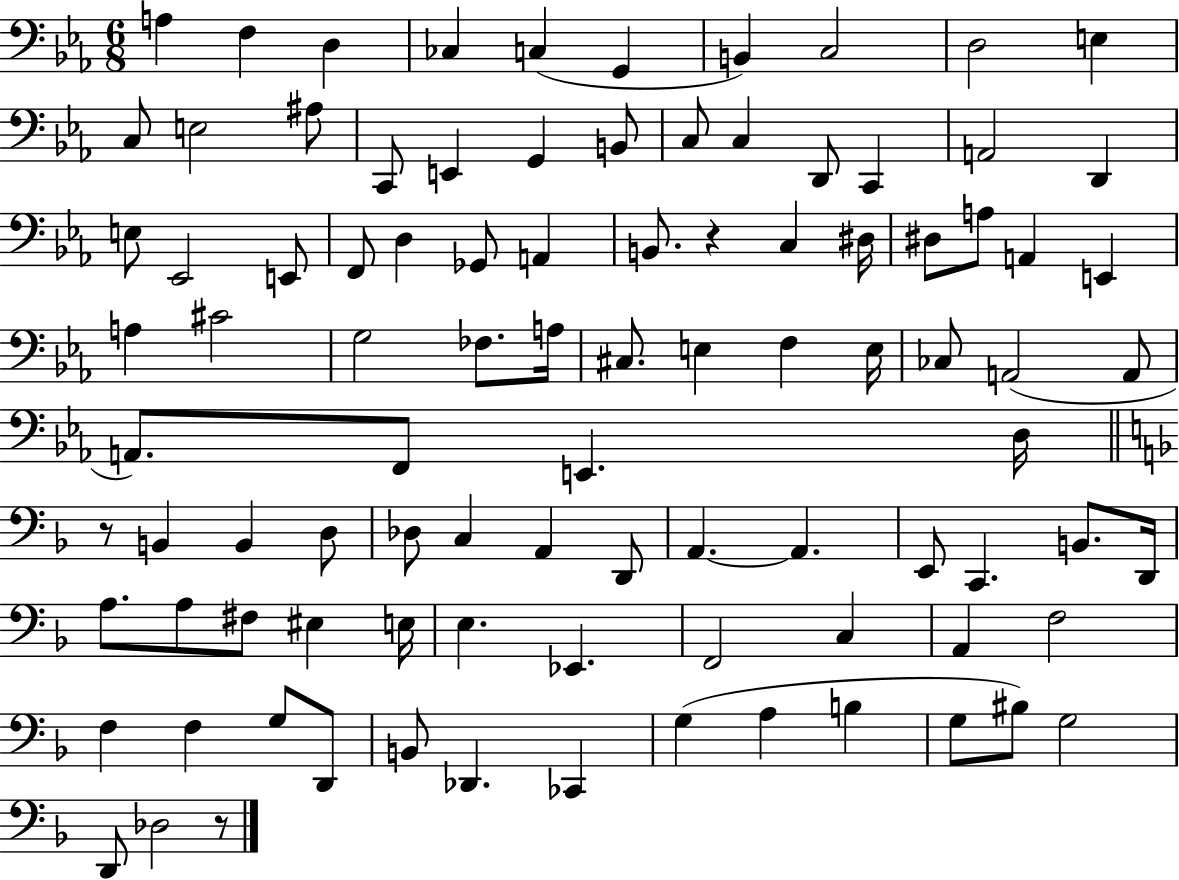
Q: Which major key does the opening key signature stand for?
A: Eb major